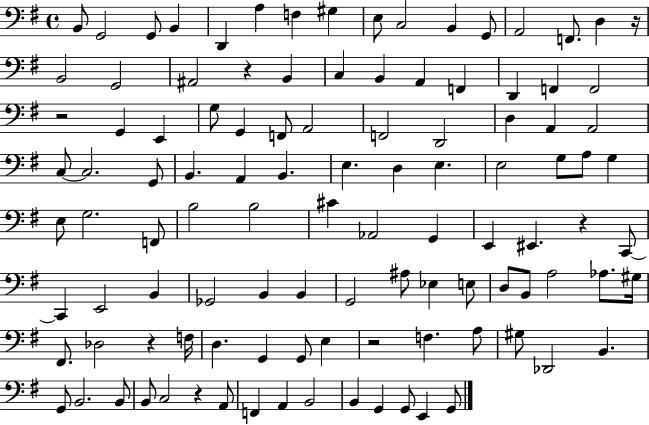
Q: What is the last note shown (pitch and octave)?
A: G2